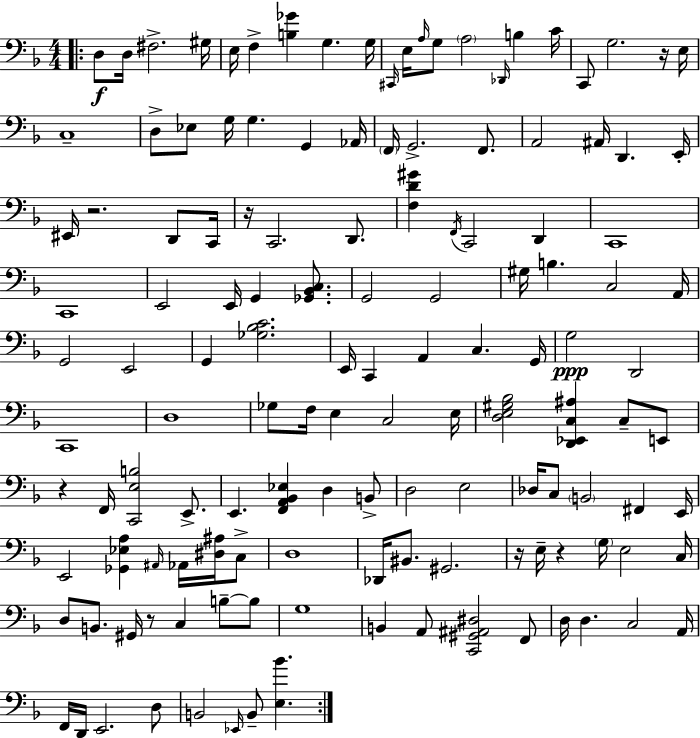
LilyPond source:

{
  \clef bass
  \numericTimeSignature
  \time 4/4
  \key f \major
  \repeat volta 2 { \bar ".|:" d8\f d16 fis2.-> gis16 | e16 f4-> <b ges'>4 g4. g16 | \grace { cis,16 } e16 \grace { a16 } g8 \parenthesize a2 \grace { des,16 } b4 c'16 | c,8 g2. r16 e16 | \break c1-- | d8-> ees8 g16 g4. g,4 aes,16 | \parenthesize f,16 g,2.-> f,8. | a,2 ais,16 d,4. e,16-. | \break eis,16 r2. d,8 c,16 | r16 c,2. d,8. | <f d' gis'>4 \acciaccatura { f,16 } c,2 d,4 | c,1 | \break c,1 | e,2 e,16 g,4 <ges, bes, c>8. | g,2 g,2 | gis16 b4. c2 a,16 | \break g,2 e,2 | g,4 <ges bes c'>2. | e,16 c,4 a,4 c4. g,16 | g2\ppp d,2 | \break c,1 | d1 | ges8 f16 e4 c2 e16 | <d e gis bes>2 <d, ees, c ais>4 c8-- e,8 | \break r4 f,16 <c, e b>2 e,8.-> | e,4. <f, a, bes, ees>4 d4 b,8-> | d2 e2 | des16 c8 \parenthesize b,2 fis,4 e,16 | \break e,2 <ges, ees a>4 \grace { ais,16 } aes,16 <dis ais>16 c8-> | d1 | des,16 bis,8. gis,2. | r16 e16-- r4 \parenthesize g16 e2 c16 | \break d8 b,8. gis,16 r8 c4 b8--~ b8 | g1 | b,4 a,8 <c, gis, ais, dis>2 f,8 | d16 d4. c2 a,16 | \break f,16 d,16 e,2. d8 | b,2 \grace { ees,16 } b,8-- <e bes'>4. | }
}